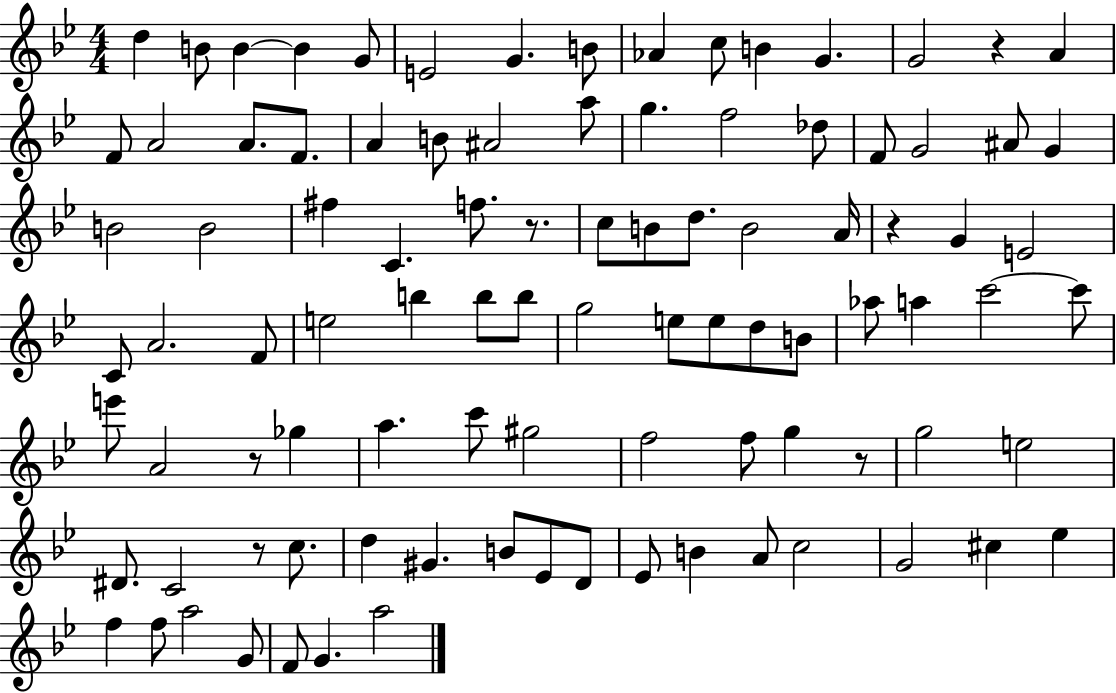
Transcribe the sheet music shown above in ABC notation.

X:1
T:
M:4/4
L:1/8
K:Bb
d2 =B =B2- =B2 G | =E4 G3 =B | _A2 c =B2 G3 | G4 z2 A2 |
F A4 A3/2 F3/2 | A2 =B ^A4 =a | g3 f4 _d | F G4 ^A G2 |
=B4 =B4 | ^f2 C3 =f3/2 z3/2 | c =B d3/2 =B4 A/2 | z2 G2 =E4 |
C A6 F | =e4 =b2 =b =b | g4 =e =e d =B | _a =a2 c'4- c' |
=e' A4 z _g2 | a3 c' ^g4 | f4 f g2 z | g4 =e4 |
^D3/2 C4 z c3/2 | d2 ^G3 =B E D | E =B2 A c4 | G4 ^c2 e2 |
f2 f a4 G | F G3 a4 |]